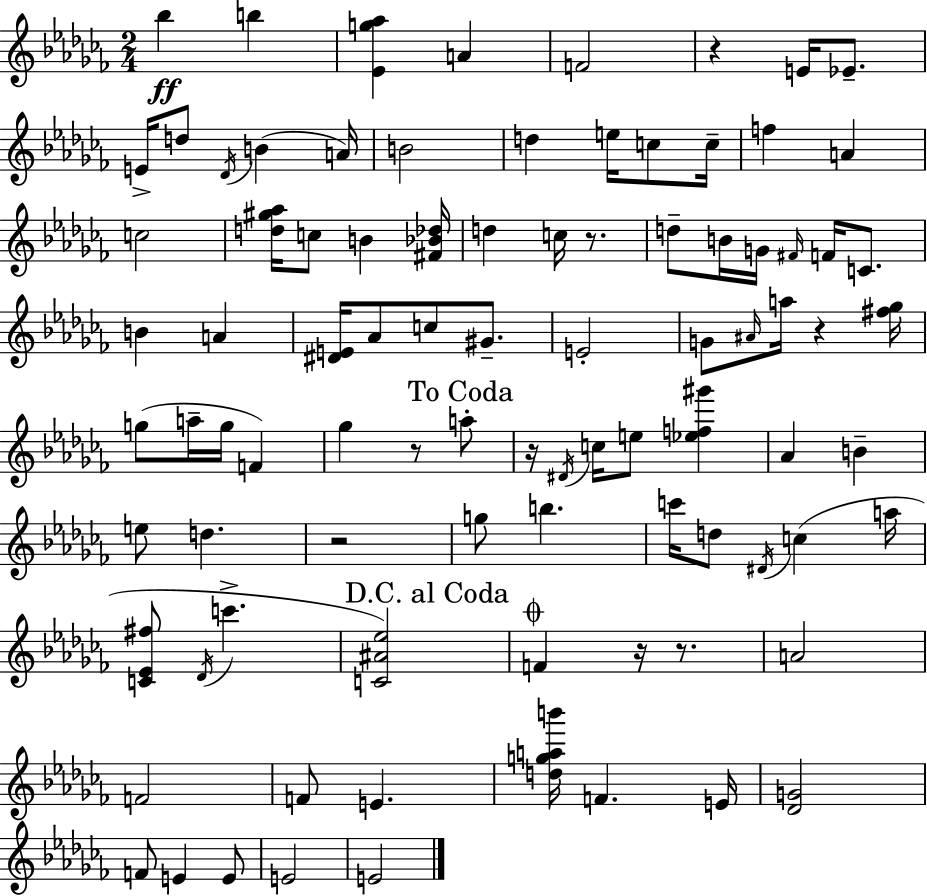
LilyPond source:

{
  \clef treble
  \numericTimeSignature
  \time 2/4
  \key aes \minor
  bes''4\ff b''4 | <ees' g'' aes''>4 a'4 | f'2 | r4 e'16 ees'8.-- | \break e'16-> d''8 \acciaccatura { des'16 }( b'4 a'16) | b'2 | d''4 e''16 c''8 c''16-- | f''4 a'4 | \break c''2 | <d'' gis'' aes''>16 c''8 b'4 <fis' bes' des''>16 | d''4 c''16 r8. | d''8-- b'16 g'16 \grace { fis'16 } f'16 c'8. | \break b'4 a'4 | <dis' e'>16 aes'8 c''8 gis'8.-- | e'2-. | g'8 \grace { ais'16 } a''16 r4 <fis'' ges''>16 | \break g''8( a''16-- g''16 f'4) | ges''4 r8 a''8-. | \once \override Score.RehearsalMark.break-visibility = #begin-of-line-invisible \once \override Score.RehearsalMark.self-alignment-X = #RIGHT \mark "To Coda" r16 \acciaccatura { dis'16 } c''16 e''8 <ees'' f'' gis'''>4 | aes'4 b'4-- | \break e''8 d''4. | r2 | g''8 b''4. | c'''16 d''8 \acciaccatura { dis'16 } c''4( a''16 | \break <c' ees' fis''>8 \acciaccatura { des'16 } c'''4.-> | <c' ais' ees''>2) | \once \override Score.RehearsalMark.break-visibility = #begin-of-line-invisible \once \override Score.RehearsalMark.self-alignment-X = #RIGHT \mark "D.C. al Coda" <>^\markup { \musicglyph "scripts.coda" } f'4 r16 r8. | a'2 | \break f'2 | f'8 e'4. | <d'' g'' a'' b'''>16 f'4. e'16 | <des' g'>2 | \break f'8 e'4 e'8 | e'2 | e'2 | \bar "|."
}